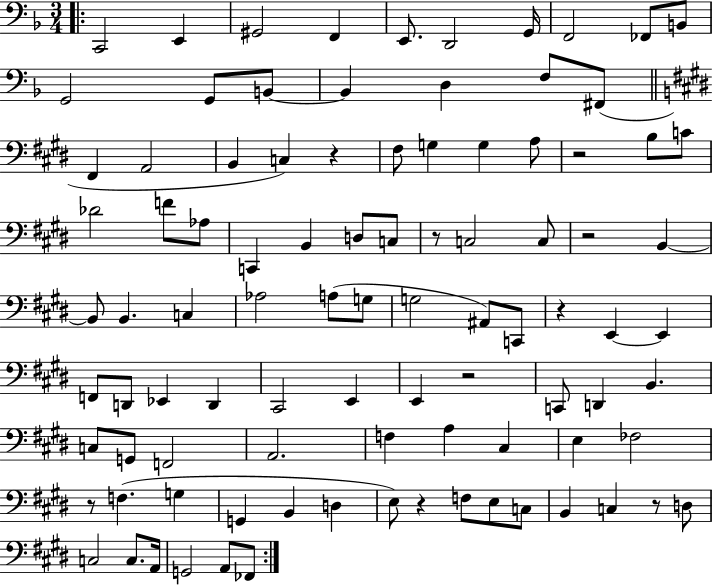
C2/h E2/q G#2/h F2/q E2/e. D2/h G2/s F2/h Fb2/e B2/e G2/h G2/e B2/e B2/q D3/q F3/e F#2/e F#2/q A2/h B2/q C3/q R/q F#3/e G3/q G3/q A3/e R/h B3/e C4/e Db4/h F4/e Ab3/e C2/q B2/q D3/e C3/e R/e C3/h C3/e R/h B2/q B2/e B2/q. C3/q Ab3/h A3/e G3/e G3/h A#2/e C2/e R/q E2/q E2/q F2/e D2/e Eb2/q D2/q C#2/h E2/q E2/q R/h C2/e D2/q B2/q. C3/e G2/e F2/h A2/h. F3/q A3/q C#3/q E3/q Fb3/h R/e F3/q. G3/q G2/q B2/q D3/q E3/e R/q F3/e E3/e C3/e B2/q C3/q R/e D3/e C3/h C3/e. A2/s G2/h A2/e Fb2/e